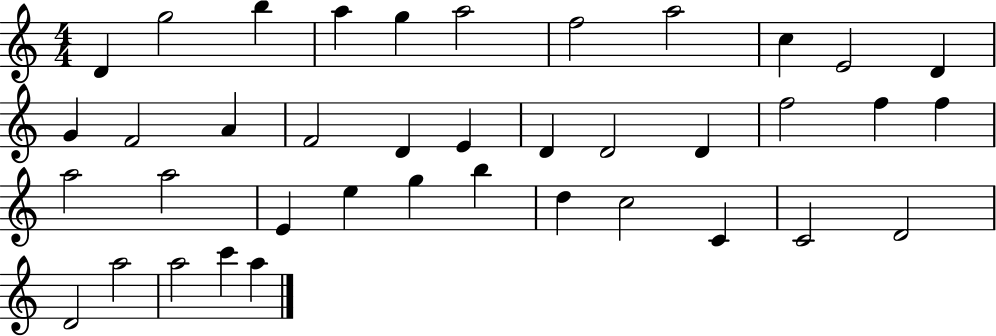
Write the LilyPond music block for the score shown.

{
  \clef treble
  \numericTimeSignature
  \time 4/4
  \key c \major
  d'4 g''2 b''4 | a''4 g''4 a''2 | f''2 a''2 | c''4 e'2 d'4 | \break g'4 f'2 a'4 | f'2 d'4 e'4 | d'4 d'2 d'4 | f''2 f''4 f''4 | \break a''2 a''2 | e'4 e''4 g''4 b''4 | d''4 c''2 c'4 | c'2 d'2 | \break d'2 a''2 | a''2 c'''4 a''4 | \bar "|."
}